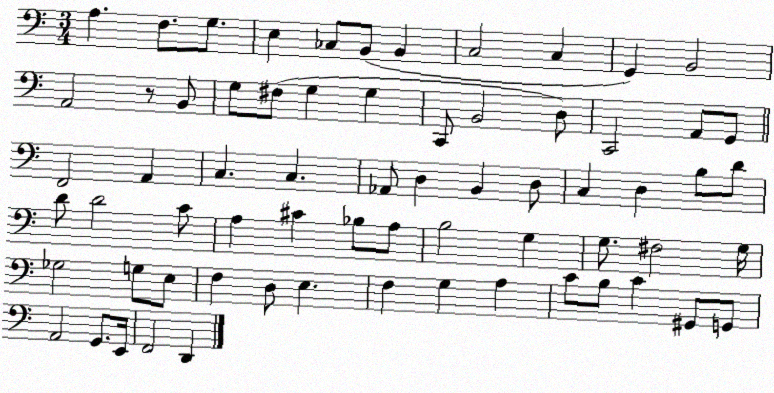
X:1
T:
M:3/4
L:1/8
K:C clef=bass
A,3 F,3/2 G,3/2 | E,2 _C, (B,, B,,2 | C,4 C,2 | G,,2) B,,4 |
A,,4 z B,, | G, (^F, G,2 G,2 | C,, B,,4 D,) | C,,4 A,, G,, ||
K:C clef=bass
F,,4 A,,2 | C,3 C,3 | _A,, D,2 B,,2 D, | C,2 D,2 B, D |
D D4 C | A,2 ^C2 _B, A, | B,4 G,2 | G,3/2 ^F,4 G,/2 |
_G,4 =G, E, | F,2 D, E,3 | F,2 G,2 A,2 | C B, C2 ^G,, =G,, |
A,,4 G,,3/2 E,,/2 | F,,4 D,,2 |]